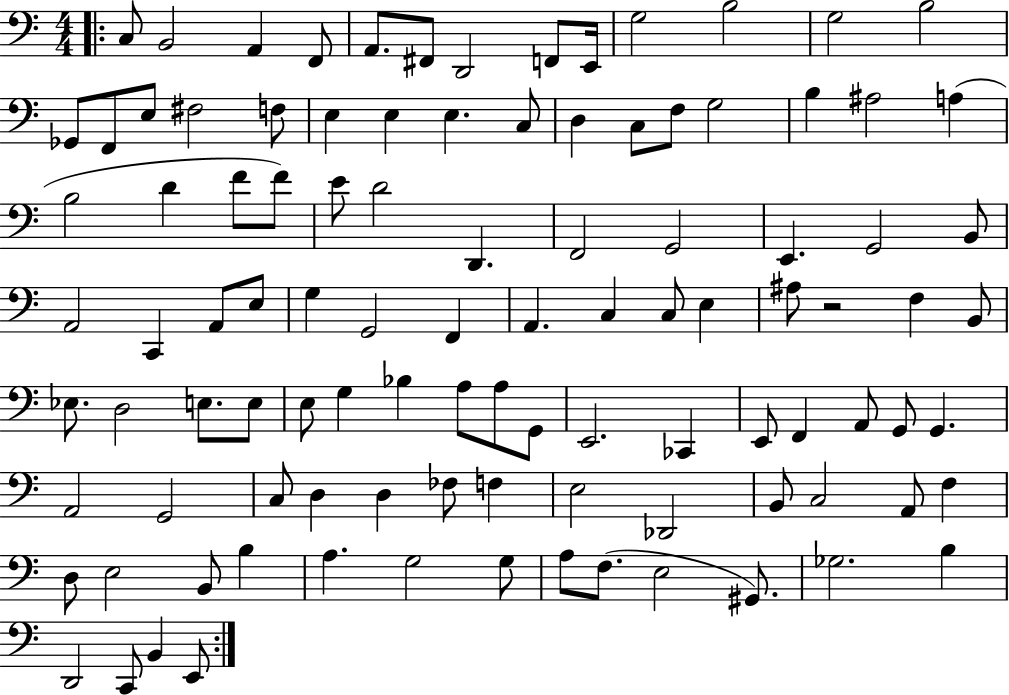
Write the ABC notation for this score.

X:1
T:
M:4/4
L:1/8
K:C clef=bass
|: C, B,,4 A,,2 F,, | A,,3/2 ^F,, D,,4 =F,, E,,/2 | G,4 B,4 | G,4 B,4 |
_G,, F,, E, ^F,4 =F, | E,2 E,2 E,3 C, | D,2 C, F, G,4 | B,2 ^A,4 (=A,2 |
B,4 D2 F F) | E D4 D,,3 | F,,4 G,,4 | E,,3 G,,4 B,, |
A,,4 C,,2 A,, E, | G,2 G,,4 F,,2 | A,,3 C,2 C, E,2 | ^A, z4 F,2 B,, |
_E,3/2 D,4 =E,3/2 =E, | E, G,2 _B,2 A, A, G,, | E,,6 _C,,2 | E,, F,,2 A,, G,, G,,3 |
A,,4 G,,4 | C, D,2 D,2 _F, =F,2 | E,4 _D,,4 | B,, C,4 A,, F,2 |
D, E,4 B,, B,2 | A,3 G,4 G, | A, (F,3/2 E,4 ^G,,3/2) | _G,6 B,2 |
D,,4 C,, B,,2 E,, :|